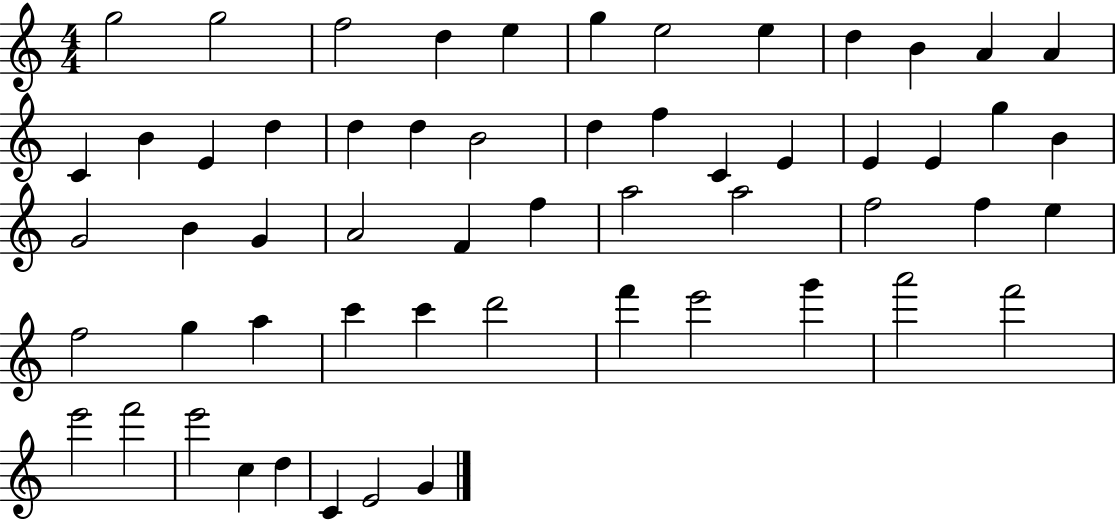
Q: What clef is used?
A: treble